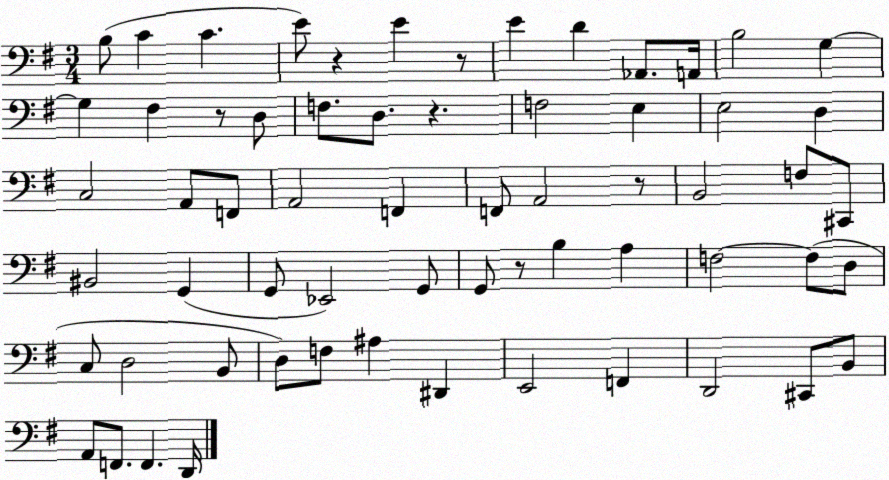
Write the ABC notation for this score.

X:1
T:
M:3/4
L:1/8
K:G clef=bass
(B, C2 C3 | E) z2 E2 z | E2 D2 _A,,3/2 =A,,/2 | B,4 G,2- |
G,2 F,2 z D, | =F,3/2 D,3/2 z3 | =F,4 E,2 | E,4 D,2 |
C,4 A,, =F,, | A,,4 =F,,2 | =F,, A,,4 z | B,,4 =F, ^C,, |
^B,,4 (G,,2 | G,, _E,,4) G,, | G,, z B,2 A,2 | =F,4- (=F, D, |
C, D,4 B,, | D,) =F, ^A,2 ^D,,2 | E,,4 =F,,2 | D,,4 ^C,, B,, |
A,, =F,,3/2 =F,,3 D,,/2 |]